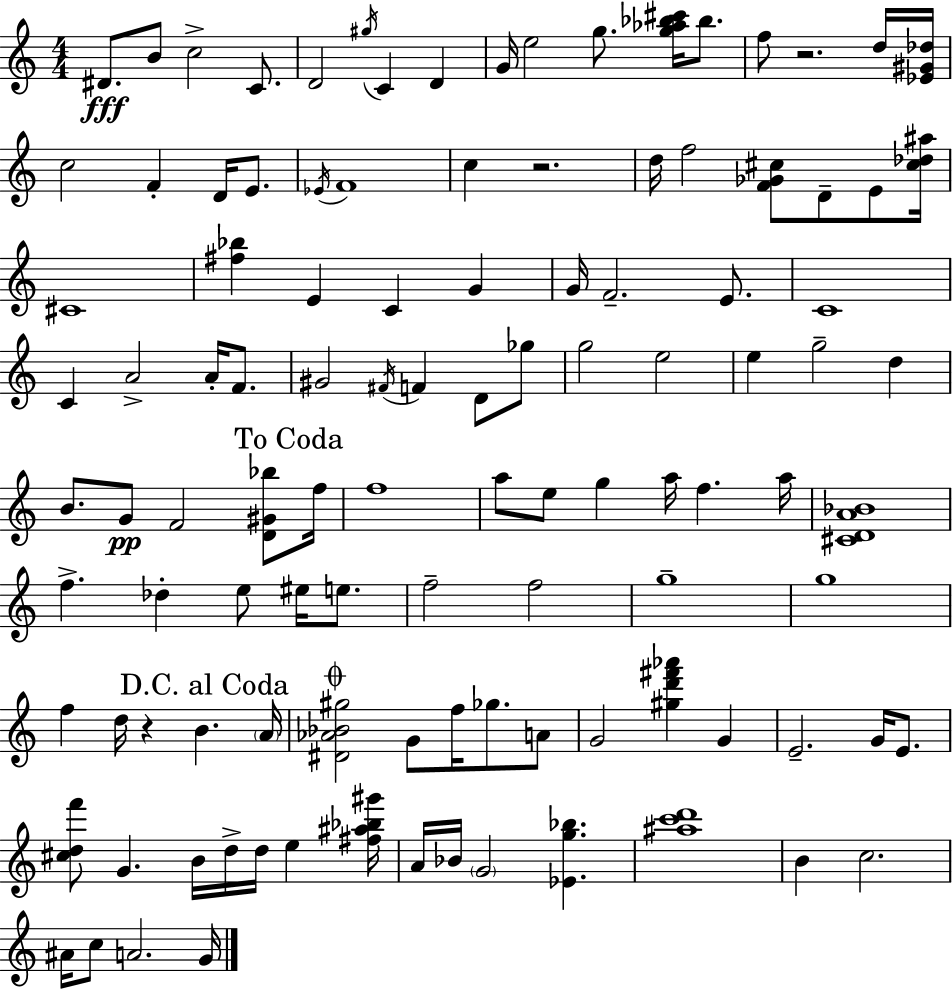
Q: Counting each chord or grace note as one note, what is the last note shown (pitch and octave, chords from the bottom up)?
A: G4